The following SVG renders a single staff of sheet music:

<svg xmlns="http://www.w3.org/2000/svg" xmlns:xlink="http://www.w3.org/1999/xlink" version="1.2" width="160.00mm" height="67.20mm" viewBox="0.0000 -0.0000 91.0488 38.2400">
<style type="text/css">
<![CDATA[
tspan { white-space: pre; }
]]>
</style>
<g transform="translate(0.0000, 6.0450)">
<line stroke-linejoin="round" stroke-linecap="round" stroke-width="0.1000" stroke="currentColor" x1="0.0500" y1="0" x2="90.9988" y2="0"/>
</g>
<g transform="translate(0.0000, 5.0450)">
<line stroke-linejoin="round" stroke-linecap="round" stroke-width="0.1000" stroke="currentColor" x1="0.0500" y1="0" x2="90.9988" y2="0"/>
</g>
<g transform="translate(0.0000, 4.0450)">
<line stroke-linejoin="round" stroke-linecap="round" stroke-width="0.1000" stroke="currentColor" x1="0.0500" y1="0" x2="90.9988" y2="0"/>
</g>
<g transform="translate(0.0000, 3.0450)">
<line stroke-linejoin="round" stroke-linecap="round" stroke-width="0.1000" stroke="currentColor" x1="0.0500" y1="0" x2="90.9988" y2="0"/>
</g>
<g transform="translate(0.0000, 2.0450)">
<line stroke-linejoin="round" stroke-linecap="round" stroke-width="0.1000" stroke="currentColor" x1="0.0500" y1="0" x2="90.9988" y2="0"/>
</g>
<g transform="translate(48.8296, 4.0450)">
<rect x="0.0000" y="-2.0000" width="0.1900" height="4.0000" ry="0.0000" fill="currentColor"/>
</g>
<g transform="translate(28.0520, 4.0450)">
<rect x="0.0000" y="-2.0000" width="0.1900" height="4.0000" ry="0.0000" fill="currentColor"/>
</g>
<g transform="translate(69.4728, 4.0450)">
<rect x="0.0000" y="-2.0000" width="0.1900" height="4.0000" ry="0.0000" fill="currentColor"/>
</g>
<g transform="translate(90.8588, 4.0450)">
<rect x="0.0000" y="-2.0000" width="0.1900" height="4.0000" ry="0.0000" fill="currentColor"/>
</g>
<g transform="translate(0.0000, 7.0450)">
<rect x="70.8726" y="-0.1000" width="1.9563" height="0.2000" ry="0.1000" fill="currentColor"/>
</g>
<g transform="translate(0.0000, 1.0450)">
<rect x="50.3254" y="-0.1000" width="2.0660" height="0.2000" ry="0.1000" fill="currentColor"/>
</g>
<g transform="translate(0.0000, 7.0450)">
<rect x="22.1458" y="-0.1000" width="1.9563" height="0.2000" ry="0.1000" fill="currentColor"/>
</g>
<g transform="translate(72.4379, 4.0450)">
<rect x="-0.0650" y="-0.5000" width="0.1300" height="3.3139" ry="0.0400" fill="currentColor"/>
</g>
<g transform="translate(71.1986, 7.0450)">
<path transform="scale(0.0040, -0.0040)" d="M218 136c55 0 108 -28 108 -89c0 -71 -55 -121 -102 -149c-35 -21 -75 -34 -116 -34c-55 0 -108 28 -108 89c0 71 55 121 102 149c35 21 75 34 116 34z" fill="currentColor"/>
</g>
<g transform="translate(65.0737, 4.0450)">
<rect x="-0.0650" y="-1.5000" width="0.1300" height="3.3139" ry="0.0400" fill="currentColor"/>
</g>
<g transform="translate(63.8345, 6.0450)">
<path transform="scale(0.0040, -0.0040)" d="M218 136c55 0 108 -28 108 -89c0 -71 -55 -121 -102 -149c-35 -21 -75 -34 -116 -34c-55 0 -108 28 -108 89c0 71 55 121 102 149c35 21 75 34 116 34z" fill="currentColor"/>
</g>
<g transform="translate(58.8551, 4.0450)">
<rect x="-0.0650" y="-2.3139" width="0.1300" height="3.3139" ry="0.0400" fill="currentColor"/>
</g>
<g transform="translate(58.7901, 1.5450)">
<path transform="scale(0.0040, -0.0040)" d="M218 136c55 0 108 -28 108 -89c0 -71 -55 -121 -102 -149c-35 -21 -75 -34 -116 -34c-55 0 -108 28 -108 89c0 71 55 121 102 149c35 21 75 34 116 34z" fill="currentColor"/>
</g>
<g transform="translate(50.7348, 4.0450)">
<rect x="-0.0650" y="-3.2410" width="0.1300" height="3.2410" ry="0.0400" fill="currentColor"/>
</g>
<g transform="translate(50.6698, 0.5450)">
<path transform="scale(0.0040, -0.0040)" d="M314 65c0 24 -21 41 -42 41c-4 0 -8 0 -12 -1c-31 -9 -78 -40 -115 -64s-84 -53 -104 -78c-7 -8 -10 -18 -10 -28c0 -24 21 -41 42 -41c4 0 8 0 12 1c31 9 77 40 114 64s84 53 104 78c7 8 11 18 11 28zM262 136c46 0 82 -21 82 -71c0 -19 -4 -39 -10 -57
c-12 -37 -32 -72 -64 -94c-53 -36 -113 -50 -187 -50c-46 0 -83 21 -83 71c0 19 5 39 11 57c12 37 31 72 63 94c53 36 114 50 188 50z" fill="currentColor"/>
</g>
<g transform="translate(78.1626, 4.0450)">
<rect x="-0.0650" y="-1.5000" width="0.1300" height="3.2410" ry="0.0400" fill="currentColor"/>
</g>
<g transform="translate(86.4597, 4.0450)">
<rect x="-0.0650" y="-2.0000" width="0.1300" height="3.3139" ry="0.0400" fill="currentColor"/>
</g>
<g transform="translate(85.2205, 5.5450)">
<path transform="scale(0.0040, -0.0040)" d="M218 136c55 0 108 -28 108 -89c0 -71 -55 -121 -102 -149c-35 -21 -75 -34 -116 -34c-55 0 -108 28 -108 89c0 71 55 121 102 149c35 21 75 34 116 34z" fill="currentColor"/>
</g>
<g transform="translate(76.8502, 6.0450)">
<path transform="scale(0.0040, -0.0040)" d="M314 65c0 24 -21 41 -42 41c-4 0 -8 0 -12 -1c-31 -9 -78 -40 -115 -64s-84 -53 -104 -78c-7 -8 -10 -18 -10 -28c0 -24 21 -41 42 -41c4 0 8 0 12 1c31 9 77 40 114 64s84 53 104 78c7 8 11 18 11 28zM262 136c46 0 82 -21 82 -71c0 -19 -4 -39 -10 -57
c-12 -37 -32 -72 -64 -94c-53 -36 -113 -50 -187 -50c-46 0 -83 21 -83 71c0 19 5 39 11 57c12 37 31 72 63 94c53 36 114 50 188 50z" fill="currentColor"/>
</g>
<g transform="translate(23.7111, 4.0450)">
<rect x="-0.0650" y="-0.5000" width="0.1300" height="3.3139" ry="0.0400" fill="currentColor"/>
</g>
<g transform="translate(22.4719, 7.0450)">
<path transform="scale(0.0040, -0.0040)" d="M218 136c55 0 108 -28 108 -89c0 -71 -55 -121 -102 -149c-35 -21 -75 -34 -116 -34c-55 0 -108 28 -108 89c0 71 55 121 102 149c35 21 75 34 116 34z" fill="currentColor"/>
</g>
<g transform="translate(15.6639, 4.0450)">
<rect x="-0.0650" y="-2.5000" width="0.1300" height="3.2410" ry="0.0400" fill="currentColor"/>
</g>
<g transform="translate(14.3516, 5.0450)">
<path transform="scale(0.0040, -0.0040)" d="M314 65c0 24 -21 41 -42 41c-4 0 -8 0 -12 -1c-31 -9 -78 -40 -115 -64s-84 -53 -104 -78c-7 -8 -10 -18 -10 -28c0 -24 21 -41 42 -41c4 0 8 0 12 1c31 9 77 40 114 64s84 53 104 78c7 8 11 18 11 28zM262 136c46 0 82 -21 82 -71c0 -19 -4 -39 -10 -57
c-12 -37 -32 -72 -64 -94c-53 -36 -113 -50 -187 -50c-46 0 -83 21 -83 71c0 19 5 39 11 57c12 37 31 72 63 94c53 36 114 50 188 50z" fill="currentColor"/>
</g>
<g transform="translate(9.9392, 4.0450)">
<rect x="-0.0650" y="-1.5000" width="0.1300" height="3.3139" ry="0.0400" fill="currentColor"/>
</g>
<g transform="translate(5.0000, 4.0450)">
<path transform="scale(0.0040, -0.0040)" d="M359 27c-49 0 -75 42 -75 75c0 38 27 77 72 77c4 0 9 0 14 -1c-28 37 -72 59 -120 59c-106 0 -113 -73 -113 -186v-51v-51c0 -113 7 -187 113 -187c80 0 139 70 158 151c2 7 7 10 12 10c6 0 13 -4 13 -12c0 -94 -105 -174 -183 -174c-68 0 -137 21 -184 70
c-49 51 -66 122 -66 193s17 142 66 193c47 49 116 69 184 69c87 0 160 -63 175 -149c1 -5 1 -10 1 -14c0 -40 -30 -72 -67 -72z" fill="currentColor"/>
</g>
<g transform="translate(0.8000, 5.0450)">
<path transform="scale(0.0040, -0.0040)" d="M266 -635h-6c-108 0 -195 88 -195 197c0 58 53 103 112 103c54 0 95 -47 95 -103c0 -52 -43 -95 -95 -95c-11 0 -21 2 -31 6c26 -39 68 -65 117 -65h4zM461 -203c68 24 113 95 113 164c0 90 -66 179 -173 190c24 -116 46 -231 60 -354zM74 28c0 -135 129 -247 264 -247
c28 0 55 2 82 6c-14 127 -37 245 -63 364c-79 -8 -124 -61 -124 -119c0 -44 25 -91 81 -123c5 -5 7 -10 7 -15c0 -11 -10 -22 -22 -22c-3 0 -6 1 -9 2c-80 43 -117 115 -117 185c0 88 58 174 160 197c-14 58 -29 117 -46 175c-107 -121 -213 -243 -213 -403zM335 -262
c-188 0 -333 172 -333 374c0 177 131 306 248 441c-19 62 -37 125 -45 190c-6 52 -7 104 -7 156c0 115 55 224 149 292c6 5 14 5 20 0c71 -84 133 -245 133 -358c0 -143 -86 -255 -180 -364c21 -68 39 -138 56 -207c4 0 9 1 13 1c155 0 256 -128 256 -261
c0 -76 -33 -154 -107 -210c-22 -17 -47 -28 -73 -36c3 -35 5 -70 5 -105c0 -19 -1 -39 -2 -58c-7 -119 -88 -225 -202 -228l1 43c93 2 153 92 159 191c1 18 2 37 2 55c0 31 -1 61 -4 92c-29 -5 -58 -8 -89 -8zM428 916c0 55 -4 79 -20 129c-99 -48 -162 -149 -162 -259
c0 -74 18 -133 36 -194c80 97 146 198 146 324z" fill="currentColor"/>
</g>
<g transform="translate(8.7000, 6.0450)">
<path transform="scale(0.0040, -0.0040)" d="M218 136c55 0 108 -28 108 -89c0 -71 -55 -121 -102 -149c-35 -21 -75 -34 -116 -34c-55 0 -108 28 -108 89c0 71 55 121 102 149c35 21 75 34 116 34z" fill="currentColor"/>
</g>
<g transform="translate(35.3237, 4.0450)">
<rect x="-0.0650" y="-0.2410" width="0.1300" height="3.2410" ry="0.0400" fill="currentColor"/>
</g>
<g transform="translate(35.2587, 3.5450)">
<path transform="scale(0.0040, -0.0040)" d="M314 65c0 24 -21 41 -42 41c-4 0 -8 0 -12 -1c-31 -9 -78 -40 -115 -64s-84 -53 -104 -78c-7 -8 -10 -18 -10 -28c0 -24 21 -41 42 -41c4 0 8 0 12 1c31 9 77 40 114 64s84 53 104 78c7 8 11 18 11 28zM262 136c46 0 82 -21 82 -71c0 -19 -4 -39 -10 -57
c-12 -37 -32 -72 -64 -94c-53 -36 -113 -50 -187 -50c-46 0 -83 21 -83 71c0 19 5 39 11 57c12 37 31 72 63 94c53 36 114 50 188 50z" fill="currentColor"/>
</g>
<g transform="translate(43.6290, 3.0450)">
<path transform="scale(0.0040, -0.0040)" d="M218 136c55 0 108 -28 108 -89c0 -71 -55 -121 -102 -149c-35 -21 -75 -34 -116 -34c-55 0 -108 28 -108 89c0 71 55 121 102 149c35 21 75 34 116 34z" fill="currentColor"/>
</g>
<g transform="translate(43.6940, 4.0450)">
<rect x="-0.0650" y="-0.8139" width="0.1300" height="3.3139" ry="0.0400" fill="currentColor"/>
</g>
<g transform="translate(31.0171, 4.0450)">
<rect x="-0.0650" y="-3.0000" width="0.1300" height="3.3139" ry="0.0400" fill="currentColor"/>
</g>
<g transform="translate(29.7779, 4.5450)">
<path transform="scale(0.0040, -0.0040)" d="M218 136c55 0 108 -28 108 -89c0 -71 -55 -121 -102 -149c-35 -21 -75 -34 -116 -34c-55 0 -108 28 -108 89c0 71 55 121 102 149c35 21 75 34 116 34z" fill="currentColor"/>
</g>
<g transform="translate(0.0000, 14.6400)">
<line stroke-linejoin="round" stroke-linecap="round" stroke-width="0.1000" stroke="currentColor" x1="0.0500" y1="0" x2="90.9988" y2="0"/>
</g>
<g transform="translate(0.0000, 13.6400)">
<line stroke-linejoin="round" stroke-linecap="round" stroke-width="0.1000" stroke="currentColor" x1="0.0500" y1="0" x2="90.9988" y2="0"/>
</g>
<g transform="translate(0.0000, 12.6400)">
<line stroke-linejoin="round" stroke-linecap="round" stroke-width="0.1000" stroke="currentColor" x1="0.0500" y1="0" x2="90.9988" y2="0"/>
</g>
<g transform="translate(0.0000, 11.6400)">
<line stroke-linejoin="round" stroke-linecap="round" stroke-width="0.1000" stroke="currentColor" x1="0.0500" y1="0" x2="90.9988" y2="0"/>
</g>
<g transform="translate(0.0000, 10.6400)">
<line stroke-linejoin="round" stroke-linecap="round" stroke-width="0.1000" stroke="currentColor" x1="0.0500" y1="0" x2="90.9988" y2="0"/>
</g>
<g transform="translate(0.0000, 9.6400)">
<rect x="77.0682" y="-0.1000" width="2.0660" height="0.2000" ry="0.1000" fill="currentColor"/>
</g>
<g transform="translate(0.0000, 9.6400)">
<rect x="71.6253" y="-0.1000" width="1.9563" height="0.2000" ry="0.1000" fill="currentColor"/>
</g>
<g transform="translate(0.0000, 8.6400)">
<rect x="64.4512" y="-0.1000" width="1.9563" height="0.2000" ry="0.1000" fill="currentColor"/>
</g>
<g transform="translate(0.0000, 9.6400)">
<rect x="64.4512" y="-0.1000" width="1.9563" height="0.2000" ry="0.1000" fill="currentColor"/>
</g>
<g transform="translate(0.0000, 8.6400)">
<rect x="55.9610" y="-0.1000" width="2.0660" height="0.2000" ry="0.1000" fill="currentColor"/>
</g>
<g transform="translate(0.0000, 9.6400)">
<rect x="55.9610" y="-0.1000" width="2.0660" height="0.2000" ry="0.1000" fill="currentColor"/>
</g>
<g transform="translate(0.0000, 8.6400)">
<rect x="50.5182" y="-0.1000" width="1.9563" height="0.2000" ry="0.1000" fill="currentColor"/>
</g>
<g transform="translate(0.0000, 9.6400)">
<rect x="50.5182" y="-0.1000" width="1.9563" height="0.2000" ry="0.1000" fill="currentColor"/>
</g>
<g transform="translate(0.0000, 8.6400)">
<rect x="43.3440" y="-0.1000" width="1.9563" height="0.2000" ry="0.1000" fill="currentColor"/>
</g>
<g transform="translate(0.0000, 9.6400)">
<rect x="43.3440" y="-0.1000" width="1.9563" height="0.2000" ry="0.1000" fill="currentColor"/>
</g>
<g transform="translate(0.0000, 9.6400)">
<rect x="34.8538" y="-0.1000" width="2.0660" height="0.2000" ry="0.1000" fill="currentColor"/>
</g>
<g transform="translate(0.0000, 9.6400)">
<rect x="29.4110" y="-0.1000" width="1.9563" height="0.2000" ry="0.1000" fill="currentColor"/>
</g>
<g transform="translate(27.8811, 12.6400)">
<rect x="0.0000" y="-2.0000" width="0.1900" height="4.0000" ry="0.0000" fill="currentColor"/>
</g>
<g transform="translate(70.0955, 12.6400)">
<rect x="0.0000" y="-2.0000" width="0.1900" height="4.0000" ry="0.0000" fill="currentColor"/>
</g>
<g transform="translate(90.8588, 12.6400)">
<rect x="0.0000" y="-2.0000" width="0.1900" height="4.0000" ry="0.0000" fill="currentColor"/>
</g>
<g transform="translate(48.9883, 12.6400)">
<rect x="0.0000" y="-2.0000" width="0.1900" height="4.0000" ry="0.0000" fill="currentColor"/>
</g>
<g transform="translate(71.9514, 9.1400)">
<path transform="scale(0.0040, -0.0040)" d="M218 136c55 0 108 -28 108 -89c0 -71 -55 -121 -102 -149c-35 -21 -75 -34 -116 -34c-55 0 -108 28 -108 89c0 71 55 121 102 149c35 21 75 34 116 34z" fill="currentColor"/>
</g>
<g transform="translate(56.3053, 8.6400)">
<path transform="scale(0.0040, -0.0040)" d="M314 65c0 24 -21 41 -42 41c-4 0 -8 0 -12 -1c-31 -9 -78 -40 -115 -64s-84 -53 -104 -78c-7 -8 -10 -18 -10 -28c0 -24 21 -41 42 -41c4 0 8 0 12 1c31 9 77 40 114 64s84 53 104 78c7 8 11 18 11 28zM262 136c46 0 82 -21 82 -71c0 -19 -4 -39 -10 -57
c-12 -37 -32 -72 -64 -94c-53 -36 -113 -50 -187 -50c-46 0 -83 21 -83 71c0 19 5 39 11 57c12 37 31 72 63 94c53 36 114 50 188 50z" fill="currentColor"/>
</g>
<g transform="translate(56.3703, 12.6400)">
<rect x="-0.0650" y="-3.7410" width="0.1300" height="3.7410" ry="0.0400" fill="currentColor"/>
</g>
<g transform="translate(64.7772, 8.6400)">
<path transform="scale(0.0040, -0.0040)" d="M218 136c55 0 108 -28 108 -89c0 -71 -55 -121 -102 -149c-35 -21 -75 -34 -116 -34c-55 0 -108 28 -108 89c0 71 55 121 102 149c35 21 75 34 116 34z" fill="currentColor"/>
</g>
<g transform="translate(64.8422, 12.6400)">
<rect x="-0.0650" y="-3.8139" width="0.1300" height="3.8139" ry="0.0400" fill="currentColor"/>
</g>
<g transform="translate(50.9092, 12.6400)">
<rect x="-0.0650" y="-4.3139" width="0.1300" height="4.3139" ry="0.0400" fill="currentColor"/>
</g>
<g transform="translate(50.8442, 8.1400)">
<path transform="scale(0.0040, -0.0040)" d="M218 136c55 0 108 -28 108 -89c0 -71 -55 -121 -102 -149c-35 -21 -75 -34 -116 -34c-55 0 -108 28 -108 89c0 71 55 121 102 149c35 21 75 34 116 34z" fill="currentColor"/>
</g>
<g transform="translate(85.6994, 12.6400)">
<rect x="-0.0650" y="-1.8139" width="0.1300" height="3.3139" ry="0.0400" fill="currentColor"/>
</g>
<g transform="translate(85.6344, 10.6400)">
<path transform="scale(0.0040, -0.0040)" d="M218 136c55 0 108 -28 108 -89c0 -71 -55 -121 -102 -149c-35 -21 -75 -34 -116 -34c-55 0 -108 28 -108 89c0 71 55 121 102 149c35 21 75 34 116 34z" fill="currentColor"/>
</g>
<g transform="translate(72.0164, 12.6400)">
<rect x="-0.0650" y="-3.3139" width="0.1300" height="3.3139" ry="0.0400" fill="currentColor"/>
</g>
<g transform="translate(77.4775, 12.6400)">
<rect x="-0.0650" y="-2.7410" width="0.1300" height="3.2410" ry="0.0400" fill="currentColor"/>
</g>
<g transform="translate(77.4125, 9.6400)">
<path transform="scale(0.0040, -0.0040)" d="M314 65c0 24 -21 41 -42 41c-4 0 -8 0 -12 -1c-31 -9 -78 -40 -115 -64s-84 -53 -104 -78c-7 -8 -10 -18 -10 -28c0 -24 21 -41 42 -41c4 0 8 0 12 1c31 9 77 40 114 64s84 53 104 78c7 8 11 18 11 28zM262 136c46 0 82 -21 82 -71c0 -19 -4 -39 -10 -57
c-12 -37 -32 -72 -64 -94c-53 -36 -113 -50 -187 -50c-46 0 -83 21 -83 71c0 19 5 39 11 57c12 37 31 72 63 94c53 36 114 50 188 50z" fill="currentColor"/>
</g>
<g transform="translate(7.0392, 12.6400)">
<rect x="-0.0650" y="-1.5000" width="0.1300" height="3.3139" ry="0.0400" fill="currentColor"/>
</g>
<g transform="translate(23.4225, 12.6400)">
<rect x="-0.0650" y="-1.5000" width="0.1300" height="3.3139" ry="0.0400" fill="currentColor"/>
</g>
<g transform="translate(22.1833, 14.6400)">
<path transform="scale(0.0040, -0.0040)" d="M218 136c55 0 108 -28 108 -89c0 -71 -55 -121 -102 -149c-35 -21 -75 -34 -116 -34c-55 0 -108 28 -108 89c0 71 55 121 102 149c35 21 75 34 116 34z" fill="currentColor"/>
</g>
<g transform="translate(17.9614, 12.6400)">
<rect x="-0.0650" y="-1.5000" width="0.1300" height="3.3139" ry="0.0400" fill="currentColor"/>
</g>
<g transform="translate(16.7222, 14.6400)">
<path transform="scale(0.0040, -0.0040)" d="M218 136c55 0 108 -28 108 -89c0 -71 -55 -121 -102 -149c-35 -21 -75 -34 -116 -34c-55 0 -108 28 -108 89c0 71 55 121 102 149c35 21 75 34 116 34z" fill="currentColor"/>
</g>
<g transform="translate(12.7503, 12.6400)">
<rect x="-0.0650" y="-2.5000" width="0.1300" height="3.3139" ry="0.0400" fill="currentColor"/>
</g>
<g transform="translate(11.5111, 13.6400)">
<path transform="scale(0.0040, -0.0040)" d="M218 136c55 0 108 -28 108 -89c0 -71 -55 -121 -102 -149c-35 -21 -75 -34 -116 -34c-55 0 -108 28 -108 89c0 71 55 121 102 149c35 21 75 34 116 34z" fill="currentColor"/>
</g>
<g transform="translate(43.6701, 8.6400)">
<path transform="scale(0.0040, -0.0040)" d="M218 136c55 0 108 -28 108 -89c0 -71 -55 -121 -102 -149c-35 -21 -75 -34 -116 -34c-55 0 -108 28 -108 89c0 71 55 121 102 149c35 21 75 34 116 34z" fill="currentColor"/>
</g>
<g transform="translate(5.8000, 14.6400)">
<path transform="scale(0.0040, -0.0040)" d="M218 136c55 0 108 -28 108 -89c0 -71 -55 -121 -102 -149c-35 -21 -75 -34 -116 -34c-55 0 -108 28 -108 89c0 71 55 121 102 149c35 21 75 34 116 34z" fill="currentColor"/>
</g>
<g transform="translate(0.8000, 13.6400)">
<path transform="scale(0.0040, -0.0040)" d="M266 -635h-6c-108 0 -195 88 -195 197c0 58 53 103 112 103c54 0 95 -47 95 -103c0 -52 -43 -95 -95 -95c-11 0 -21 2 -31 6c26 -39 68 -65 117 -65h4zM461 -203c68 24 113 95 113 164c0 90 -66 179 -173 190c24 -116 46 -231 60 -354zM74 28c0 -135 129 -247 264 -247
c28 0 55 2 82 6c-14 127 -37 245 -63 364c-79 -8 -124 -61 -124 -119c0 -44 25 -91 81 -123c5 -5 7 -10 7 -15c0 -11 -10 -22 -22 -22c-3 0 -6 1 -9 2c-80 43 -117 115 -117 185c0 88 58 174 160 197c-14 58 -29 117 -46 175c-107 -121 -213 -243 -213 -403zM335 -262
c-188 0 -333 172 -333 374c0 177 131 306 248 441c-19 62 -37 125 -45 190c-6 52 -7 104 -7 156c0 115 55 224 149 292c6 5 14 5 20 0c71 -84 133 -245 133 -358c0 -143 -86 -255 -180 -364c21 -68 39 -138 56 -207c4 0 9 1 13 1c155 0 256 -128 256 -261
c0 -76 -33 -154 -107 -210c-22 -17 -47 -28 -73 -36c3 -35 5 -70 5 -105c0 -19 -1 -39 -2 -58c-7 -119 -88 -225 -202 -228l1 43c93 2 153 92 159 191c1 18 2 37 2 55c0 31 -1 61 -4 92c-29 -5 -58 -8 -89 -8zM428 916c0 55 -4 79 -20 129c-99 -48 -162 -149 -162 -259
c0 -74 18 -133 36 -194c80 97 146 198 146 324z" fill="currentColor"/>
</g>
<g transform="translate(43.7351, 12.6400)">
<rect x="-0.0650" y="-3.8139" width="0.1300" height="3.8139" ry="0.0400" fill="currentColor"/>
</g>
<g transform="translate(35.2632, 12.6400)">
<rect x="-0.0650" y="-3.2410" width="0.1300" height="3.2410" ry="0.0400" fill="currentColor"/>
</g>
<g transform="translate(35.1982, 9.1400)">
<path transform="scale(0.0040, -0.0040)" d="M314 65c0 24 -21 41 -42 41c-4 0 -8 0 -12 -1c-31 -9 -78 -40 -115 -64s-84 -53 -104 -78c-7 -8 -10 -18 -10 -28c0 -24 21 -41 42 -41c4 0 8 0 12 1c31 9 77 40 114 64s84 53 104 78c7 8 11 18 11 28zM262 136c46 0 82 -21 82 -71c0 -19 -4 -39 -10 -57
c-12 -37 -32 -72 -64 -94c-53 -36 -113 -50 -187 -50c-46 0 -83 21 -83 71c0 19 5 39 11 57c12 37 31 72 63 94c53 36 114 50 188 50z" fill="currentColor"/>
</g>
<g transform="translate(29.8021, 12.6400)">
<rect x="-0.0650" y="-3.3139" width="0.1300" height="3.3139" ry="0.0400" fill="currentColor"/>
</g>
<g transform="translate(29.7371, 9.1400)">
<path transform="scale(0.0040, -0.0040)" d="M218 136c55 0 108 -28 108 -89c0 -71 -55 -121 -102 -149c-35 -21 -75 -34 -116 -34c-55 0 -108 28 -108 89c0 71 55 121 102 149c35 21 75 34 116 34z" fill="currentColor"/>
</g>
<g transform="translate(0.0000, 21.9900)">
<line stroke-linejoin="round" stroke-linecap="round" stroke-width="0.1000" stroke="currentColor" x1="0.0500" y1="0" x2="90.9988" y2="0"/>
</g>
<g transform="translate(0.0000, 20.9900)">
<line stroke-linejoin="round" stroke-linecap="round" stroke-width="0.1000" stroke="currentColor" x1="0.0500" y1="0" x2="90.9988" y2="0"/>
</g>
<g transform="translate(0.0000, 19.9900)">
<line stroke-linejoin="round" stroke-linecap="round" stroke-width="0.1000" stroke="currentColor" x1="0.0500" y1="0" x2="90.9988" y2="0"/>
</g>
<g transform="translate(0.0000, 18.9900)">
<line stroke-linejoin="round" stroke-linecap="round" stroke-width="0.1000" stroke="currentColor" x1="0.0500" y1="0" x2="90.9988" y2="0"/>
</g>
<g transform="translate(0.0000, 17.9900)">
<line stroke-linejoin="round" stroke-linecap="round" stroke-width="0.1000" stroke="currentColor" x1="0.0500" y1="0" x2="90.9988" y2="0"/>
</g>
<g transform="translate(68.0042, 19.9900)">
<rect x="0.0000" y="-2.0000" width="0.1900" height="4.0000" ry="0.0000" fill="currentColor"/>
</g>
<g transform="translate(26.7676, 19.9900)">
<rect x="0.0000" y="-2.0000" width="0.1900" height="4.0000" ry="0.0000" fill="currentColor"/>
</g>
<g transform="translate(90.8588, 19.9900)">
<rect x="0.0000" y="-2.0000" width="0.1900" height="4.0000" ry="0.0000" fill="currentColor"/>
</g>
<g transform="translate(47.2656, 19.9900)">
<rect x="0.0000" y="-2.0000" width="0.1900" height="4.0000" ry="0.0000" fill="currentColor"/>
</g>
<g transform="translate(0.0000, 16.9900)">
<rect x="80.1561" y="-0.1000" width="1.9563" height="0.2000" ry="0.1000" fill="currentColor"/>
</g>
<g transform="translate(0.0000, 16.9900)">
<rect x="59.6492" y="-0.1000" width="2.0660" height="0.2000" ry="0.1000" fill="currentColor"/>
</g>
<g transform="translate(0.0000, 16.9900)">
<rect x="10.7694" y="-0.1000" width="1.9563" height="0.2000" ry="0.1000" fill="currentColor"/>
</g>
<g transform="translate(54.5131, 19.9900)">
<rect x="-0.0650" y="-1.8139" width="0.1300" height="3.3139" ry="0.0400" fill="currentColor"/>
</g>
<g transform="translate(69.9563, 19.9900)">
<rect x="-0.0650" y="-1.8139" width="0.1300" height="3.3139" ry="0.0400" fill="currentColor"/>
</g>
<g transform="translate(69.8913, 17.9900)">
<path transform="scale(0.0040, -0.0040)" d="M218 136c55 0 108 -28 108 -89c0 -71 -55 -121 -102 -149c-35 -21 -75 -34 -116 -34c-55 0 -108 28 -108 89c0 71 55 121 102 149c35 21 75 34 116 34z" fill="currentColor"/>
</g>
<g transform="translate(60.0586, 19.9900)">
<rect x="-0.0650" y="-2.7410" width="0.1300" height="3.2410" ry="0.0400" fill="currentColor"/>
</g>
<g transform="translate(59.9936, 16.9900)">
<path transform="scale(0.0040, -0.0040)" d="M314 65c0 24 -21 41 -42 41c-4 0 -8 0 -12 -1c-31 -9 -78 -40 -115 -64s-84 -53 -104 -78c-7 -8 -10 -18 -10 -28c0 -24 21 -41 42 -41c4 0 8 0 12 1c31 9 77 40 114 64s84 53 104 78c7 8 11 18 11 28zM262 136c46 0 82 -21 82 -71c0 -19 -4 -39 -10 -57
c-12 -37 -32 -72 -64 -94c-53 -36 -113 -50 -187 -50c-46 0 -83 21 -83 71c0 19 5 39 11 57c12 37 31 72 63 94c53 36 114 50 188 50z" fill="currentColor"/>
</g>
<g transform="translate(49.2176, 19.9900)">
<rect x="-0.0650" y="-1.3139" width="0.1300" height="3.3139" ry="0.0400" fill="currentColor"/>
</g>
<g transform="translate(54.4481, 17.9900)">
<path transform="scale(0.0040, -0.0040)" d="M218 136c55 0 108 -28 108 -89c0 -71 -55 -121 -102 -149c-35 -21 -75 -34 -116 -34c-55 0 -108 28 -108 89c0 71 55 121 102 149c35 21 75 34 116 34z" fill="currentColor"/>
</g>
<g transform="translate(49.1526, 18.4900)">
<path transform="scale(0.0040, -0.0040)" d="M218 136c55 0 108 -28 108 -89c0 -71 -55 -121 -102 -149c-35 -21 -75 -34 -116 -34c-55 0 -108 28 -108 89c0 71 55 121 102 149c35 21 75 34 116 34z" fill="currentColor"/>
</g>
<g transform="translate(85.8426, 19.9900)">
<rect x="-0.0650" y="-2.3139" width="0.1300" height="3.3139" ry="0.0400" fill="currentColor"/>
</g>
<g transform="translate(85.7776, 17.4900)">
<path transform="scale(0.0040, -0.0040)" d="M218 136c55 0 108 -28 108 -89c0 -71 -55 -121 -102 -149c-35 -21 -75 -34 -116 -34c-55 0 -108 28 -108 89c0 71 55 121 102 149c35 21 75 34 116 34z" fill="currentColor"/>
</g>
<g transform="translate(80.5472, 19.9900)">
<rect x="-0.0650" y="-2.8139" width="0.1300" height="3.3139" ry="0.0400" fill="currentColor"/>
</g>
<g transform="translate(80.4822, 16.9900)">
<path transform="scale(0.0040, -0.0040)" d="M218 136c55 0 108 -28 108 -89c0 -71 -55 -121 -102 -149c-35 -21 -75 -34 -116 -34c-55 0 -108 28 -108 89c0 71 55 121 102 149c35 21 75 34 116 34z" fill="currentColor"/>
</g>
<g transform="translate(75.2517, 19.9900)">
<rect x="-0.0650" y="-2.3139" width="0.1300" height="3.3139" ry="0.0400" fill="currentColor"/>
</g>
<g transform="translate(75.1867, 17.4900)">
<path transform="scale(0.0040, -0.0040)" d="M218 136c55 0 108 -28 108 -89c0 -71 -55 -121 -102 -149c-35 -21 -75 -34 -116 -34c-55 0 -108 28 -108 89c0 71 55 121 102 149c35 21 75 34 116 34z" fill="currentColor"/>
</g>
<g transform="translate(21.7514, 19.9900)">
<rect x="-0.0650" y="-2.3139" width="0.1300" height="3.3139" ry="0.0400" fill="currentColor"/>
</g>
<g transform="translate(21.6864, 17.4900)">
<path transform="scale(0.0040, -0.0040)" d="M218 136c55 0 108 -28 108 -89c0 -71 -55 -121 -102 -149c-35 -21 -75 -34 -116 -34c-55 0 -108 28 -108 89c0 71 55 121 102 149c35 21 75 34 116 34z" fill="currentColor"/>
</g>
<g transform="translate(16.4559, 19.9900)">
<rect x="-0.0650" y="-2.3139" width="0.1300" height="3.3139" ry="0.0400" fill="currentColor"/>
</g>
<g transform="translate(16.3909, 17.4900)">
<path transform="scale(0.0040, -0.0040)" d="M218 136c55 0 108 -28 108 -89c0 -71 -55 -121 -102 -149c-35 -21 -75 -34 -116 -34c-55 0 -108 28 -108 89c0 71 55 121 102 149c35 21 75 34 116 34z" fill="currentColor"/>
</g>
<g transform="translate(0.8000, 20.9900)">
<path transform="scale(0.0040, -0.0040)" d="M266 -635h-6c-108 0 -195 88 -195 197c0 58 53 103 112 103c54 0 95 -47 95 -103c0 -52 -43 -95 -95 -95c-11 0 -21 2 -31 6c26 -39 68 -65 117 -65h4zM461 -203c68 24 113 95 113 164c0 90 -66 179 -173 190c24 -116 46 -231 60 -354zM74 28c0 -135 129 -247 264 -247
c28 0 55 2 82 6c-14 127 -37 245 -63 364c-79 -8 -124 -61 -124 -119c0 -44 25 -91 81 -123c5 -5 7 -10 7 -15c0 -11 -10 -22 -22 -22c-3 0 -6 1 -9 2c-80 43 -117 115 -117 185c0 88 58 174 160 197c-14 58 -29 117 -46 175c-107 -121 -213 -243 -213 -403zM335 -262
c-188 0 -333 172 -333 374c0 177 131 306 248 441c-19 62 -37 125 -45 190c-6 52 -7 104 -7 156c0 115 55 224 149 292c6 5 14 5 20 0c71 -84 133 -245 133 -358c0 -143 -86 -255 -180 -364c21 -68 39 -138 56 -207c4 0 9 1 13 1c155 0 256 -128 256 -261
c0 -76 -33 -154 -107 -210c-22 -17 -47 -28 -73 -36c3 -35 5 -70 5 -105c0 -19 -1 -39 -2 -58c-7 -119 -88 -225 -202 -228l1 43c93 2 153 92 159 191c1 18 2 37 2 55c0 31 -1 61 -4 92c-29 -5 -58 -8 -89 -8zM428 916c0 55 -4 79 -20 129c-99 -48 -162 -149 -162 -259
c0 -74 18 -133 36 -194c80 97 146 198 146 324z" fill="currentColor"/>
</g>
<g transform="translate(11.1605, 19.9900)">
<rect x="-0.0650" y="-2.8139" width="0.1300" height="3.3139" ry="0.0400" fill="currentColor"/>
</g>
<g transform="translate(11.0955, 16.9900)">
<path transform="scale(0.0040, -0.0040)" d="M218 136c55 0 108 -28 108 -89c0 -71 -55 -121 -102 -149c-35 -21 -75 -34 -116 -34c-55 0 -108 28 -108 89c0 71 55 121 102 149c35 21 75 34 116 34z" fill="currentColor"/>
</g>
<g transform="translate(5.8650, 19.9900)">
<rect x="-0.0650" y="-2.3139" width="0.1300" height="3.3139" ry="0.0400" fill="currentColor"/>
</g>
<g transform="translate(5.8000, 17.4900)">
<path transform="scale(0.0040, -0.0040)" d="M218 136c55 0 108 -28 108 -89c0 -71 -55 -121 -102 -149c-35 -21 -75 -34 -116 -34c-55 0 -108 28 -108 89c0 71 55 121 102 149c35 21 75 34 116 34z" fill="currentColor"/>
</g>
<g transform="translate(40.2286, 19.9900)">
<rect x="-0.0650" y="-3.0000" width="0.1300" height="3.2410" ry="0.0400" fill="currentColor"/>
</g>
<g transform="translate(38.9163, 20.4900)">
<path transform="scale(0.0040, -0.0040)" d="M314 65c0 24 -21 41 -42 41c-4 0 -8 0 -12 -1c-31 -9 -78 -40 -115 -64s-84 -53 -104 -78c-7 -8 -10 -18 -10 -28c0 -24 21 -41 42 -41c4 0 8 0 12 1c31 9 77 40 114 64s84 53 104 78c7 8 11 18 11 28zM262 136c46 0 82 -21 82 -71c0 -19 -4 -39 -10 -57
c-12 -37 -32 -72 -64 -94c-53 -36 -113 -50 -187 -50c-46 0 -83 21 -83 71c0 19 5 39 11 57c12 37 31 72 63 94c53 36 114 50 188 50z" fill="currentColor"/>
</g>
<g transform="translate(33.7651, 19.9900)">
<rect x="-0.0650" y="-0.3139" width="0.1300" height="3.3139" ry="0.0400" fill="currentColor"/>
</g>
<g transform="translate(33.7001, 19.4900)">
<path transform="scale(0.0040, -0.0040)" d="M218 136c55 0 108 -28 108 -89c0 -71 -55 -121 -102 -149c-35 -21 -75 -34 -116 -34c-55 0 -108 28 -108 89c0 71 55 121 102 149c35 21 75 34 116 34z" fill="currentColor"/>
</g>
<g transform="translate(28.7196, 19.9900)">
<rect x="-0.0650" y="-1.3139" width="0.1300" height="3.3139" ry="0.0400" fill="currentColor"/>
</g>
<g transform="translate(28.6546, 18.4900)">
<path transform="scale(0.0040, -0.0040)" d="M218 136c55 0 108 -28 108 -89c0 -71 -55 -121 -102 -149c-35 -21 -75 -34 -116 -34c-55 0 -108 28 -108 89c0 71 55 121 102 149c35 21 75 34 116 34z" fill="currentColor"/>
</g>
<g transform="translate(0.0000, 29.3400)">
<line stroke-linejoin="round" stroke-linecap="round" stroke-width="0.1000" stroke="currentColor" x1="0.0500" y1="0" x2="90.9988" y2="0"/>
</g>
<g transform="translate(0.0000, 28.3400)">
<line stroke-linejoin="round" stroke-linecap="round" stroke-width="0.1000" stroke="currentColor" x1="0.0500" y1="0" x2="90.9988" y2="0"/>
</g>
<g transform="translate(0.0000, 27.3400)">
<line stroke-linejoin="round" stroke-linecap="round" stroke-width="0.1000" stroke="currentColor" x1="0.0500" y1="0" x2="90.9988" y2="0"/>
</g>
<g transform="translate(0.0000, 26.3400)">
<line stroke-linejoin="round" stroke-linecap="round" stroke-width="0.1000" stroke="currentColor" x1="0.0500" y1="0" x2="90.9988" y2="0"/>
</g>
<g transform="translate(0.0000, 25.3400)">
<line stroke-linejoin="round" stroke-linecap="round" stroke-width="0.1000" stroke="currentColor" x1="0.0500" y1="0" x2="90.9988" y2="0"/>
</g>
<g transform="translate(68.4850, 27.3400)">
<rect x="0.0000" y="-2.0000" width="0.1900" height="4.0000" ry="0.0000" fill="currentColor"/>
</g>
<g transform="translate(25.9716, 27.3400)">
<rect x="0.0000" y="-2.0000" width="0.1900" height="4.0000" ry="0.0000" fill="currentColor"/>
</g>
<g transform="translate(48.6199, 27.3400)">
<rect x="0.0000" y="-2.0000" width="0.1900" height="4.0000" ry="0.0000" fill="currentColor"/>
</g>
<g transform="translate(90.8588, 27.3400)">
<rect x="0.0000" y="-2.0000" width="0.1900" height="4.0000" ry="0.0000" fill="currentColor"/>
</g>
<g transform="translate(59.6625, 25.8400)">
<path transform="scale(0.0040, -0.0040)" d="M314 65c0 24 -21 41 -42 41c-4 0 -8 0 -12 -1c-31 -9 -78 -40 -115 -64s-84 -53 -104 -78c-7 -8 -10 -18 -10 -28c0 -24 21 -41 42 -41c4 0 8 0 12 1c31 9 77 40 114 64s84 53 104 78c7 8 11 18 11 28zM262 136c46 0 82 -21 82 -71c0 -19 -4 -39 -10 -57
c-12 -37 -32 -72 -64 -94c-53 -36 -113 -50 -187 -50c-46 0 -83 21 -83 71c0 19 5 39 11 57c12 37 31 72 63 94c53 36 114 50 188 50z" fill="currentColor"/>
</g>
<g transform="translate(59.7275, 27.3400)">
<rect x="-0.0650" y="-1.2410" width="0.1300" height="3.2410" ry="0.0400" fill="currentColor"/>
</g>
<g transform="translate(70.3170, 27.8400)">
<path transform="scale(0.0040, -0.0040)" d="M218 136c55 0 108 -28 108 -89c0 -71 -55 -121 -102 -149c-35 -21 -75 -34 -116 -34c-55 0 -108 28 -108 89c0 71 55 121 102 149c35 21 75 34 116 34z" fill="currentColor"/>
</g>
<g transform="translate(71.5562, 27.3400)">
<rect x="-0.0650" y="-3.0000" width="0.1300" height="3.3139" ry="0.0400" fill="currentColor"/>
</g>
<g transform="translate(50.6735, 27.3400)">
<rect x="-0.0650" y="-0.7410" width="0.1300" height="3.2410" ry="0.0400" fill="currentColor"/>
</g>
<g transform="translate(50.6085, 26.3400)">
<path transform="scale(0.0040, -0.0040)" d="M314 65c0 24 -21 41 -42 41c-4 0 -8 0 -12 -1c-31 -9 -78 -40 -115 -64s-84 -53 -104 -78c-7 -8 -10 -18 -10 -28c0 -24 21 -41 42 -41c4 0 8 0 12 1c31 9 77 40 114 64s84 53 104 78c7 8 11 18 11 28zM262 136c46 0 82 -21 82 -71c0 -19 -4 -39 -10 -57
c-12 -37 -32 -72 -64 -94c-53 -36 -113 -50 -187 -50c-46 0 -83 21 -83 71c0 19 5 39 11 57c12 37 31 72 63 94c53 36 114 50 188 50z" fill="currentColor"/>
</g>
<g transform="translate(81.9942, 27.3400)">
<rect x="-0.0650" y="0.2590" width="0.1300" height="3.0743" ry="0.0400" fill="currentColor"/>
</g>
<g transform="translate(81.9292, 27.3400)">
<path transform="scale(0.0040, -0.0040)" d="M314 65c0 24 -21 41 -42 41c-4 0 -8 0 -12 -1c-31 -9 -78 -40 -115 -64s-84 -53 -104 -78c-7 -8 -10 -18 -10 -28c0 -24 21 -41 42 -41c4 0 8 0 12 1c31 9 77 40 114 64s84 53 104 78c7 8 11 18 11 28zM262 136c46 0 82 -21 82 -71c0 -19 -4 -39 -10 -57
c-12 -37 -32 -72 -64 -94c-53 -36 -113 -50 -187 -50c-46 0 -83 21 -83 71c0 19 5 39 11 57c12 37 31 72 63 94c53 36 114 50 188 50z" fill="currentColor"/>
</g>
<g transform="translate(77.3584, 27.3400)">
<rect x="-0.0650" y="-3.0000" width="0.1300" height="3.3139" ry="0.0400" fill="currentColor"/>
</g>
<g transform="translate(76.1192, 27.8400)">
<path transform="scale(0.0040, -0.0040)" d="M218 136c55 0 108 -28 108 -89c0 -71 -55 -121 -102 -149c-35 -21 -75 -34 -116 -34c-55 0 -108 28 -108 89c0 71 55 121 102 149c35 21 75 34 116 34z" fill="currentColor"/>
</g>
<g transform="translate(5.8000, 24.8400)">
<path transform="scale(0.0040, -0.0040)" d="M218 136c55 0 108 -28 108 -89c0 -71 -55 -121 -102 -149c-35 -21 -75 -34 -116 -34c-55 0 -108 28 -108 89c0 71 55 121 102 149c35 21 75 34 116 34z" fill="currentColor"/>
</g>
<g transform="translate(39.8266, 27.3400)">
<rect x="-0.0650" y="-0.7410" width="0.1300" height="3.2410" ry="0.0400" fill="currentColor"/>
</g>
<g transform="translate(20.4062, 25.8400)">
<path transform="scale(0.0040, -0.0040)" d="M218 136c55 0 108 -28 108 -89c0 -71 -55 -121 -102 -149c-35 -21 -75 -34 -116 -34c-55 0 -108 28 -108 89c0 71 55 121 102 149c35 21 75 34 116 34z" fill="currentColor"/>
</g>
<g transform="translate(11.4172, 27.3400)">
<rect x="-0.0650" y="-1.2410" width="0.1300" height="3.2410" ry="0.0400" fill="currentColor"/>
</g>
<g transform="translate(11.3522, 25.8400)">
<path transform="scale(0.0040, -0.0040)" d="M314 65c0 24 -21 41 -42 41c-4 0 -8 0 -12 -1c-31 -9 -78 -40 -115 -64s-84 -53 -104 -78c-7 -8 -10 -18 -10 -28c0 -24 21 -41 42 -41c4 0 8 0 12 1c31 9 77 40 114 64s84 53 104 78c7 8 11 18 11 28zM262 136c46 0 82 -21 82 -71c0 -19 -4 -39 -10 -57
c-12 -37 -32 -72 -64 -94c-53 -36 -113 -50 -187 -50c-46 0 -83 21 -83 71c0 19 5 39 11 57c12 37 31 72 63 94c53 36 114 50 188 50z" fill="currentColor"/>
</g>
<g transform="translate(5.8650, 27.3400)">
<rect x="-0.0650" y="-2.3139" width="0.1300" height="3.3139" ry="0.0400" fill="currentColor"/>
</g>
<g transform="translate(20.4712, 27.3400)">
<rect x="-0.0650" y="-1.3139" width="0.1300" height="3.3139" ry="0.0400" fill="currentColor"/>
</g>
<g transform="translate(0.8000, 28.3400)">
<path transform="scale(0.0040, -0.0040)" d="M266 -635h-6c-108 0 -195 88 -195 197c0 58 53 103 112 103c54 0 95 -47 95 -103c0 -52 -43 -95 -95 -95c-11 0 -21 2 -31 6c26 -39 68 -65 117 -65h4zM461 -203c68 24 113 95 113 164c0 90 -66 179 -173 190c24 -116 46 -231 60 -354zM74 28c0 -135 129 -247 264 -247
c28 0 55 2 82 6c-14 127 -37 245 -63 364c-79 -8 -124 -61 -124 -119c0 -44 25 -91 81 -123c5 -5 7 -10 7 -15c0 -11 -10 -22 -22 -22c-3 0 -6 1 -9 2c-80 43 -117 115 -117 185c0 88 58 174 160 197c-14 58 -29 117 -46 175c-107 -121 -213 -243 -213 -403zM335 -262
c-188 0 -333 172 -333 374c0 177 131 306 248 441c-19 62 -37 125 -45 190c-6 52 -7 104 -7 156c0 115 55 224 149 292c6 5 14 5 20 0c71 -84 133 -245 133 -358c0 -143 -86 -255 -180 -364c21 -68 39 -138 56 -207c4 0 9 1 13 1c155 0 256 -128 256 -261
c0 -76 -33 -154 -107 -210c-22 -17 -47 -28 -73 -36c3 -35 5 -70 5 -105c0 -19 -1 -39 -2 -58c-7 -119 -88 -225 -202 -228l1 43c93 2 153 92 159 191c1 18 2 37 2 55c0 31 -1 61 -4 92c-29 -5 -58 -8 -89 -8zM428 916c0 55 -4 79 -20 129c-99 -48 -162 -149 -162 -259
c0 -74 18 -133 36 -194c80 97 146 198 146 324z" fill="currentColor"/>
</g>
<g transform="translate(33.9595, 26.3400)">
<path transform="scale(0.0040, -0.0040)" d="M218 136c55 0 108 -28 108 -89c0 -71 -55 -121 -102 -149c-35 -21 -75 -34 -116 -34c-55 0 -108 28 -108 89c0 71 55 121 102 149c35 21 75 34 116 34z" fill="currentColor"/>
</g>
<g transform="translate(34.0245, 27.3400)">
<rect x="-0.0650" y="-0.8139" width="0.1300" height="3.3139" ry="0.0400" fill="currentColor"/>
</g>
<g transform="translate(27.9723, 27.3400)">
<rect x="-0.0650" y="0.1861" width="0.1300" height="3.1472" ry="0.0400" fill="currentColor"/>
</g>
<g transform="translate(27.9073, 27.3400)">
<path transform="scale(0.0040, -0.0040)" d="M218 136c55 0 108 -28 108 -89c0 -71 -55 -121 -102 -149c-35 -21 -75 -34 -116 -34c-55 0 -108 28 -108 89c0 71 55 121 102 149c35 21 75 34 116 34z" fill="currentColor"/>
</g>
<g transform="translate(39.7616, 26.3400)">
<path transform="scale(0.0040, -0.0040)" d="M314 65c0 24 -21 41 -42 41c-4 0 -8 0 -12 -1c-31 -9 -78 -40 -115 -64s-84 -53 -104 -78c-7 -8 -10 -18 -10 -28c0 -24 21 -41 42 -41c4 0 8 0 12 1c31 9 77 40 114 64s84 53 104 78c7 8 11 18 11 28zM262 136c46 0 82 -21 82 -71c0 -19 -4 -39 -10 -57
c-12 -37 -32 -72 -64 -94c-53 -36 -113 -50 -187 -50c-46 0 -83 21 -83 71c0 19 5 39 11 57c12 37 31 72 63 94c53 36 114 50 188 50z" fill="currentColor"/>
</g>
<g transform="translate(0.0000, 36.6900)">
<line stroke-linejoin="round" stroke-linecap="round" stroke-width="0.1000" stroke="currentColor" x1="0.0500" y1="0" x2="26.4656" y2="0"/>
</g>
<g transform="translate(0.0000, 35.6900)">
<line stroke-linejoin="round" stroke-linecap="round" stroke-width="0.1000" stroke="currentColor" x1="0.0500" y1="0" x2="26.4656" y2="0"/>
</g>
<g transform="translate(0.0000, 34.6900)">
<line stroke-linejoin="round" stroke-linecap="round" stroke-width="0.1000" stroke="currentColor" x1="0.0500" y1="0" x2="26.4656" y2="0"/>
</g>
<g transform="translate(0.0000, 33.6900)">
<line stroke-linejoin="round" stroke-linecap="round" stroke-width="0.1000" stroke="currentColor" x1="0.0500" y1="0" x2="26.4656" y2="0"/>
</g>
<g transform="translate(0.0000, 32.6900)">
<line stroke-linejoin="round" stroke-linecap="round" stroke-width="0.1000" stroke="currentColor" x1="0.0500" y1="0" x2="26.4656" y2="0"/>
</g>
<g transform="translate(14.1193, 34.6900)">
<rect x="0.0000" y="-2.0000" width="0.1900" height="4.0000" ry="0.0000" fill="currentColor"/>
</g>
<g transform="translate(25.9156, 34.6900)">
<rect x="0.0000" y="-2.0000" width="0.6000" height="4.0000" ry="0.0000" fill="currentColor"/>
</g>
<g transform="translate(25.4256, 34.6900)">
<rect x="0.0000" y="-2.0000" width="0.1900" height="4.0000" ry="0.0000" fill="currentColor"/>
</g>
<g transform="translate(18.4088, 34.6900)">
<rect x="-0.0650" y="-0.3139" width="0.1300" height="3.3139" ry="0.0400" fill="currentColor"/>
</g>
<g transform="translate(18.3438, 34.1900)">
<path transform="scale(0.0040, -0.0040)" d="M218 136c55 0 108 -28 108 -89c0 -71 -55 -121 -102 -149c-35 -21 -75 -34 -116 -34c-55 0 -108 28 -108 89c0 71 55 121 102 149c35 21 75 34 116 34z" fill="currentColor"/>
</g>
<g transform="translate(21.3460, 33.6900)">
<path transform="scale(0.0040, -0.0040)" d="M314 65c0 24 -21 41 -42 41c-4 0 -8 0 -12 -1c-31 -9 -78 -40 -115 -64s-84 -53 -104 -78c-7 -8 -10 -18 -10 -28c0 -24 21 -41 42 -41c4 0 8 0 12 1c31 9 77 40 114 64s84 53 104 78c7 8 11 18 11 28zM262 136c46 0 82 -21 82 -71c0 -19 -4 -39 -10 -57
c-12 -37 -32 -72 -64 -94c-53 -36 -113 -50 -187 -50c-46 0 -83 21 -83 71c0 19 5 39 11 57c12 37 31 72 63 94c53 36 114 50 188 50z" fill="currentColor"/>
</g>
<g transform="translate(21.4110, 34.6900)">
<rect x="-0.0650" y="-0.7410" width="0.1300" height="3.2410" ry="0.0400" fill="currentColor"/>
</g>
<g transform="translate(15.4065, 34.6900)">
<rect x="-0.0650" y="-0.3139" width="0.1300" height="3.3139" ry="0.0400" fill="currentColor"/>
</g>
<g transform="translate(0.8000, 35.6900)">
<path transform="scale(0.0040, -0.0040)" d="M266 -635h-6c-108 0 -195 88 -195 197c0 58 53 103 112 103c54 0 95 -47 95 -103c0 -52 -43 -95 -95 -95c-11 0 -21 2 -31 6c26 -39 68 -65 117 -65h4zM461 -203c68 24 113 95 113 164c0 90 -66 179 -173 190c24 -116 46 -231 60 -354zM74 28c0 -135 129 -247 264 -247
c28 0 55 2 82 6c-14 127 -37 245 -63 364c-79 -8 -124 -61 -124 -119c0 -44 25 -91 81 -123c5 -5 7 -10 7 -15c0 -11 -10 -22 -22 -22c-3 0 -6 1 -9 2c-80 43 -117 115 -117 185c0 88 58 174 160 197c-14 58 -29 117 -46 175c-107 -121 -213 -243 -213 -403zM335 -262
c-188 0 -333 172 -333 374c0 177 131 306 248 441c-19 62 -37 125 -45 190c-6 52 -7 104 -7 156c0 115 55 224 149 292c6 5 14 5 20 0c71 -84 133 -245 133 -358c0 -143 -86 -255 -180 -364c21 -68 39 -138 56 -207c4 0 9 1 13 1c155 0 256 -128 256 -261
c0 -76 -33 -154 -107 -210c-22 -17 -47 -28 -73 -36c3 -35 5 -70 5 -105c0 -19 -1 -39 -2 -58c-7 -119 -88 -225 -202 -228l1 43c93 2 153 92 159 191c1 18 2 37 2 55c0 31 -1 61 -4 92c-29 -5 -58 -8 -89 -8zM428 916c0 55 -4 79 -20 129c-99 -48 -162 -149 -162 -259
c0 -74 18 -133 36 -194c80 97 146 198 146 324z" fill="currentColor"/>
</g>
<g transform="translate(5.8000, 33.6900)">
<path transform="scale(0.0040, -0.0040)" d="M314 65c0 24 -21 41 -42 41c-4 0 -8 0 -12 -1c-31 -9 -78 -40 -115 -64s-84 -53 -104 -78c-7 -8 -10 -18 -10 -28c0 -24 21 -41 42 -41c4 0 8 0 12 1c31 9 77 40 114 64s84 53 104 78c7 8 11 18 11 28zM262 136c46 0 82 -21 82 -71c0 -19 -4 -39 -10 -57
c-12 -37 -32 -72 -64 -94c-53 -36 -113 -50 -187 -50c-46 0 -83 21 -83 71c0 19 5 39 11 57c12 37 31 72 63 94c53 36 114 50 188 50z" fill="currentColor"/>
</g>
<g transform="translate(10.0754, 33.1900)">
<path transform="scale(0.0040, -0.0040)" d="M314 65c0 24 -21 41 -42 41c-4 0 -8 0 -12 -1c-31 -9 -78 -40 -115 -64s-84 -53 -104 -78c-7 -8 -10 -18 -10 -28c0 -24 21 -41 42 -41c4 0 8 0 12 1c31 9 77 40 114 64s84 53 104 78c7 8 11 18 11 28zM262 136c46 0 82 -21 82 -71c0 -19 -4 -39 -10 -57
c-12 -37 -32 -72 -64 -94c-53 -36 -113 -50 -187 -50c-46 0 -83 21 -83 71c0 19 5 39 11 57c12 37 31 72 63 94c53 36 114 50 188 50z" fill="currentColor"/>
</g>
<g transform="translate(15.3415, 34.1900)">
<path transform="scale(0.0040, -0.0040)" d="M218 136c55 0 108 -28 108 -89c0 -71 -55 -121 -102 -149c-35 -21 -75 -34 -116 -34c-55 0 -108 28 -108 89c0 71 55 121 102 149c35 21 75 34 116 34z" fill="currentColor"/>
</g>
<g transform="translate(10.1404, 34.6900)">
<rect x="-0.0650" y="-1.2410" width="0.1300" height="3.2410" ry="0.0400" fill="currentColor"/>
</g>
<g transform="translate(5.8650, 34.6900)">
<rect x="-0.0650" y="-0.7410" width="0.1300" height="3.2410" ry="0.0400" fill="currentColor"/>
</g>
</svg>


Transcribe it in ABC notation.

X:1
T:
M:C
L:1/8
K:C
E2 G4 C2 | A2 c4 d2 | b4 g2 E2 | C2 E4 F2 |
E2 G2 E2 E2 | b2 b4 c'2 | d'2 c'4 c'2 | b2 a4 f2 |
g2 a2 g2 g2 | e2 c2 A4 | e2 f2 a4 | f2 g2 a2 g2 |
g2 e4 e2 | B2 d2 d4 | d4 e4 | A2 A2 B4 |
d4 e4 | c2 c2 d4 |]